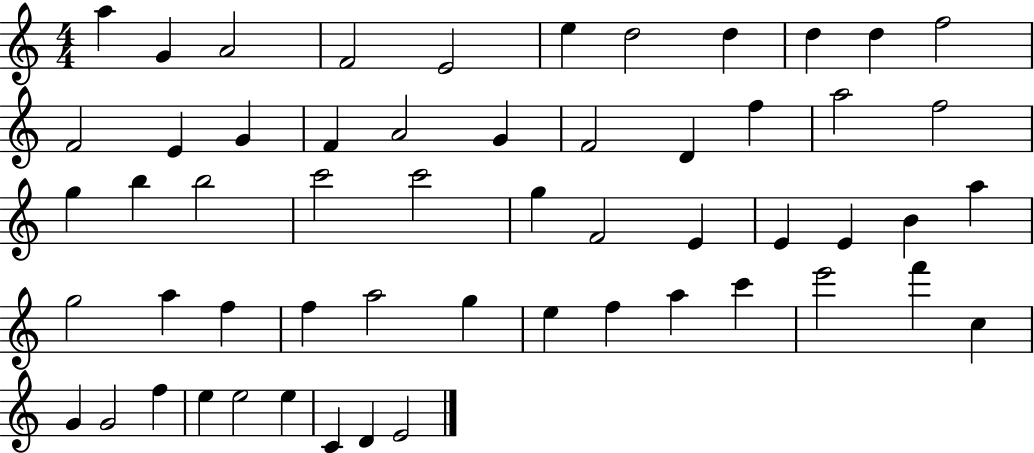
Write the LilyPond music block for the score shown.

{
  \clef treble
  \numericTimeSignature
  \time 4/4
  \key c \major
  a''4 g'4 a'2 | f'2 e'2 | e''4 d''2 d''4 | d''4 d''4 f''2 | \break f'2 e'4 g'4 | f'4 a'2 g'4 | f'2 d'4 f''4 | a''2 f''2 | \break g''4 b''4 b''2 | c'''2 c'''2 | g''4 f'2 e'4 | e'4 e'4 b'4 a''4 | \break g''2 a''4 f''4 | f''4 a''2 g''4 | e''4 f''4 a''4 c'''4 | e'''2 f'''4 c''4 | \break g'4 g'2 f''4 | e''4 e''2 e''4 | c'4 d'4 e'2 | \bar "|."
}